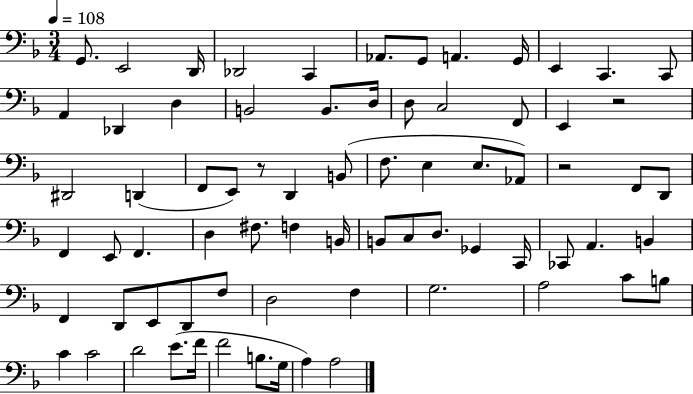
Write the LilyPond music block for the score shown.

{
  \clef bass
  \numericTimeSignature
  \time 3/4
  \key f \major
  \tempo 4 = 108
  g,8. e,2 d,16 | des,2 c,4 | aes,8. g,8 a,4. g,16 | e,4 c,4. c,8 | \break a,4 des,4 d4 | b,2 b,8. d16 | d8 c2 f,8 | e,4 r2 | \break dis,2 d,4( | f,8 e,8) r8 d,4 b,8( | f8. e4 e8. aes,8) | r2 f,8 d,8 | \break f,4 e,8 f,4. | d4 fis8. f4 b,16 | b,8 c8 d8. ges,4 c,16 | ces,8 a,4. b,4 | \break f,4 d,8 e,8 d,8 f8 | d2 f4 | g2. | a2 c'8 b8 | \break c'4 c'2 | d'2 e'8.( f'16 | f'2 b8. g16 | a4) a2 | \break \bar "|."
}